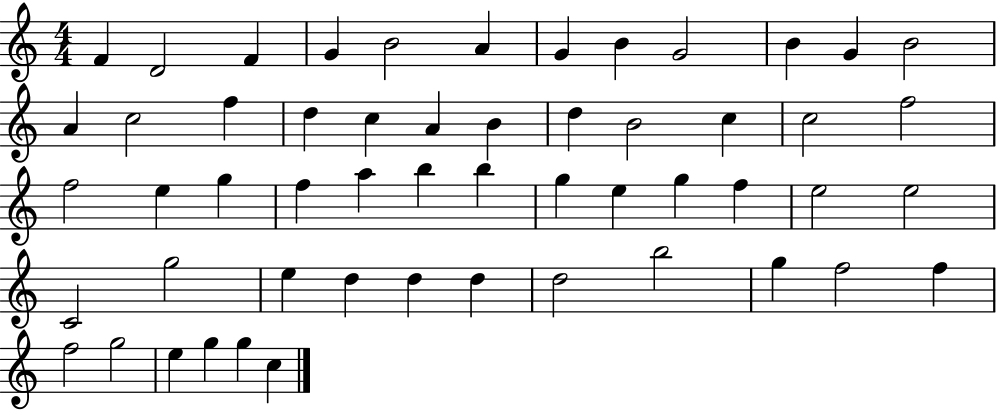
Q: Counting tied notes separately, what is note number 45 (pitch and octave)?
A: B5